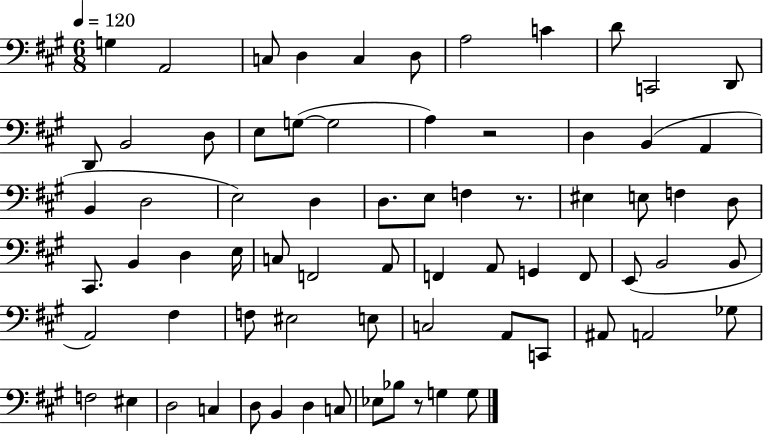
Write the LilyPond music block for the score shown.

{
  \clef bass
  \numericTimeSignature
  \time 6/8
  \key a \major
  \tempo 4 = 120
  g4 a,2 | c8 d4 c4 d8 | a2 c'4 | d'8 c,2 d,8 | \break d,8 b,2 d8 | e8 g8~( g2 | a4) r2 | d4 b,4( a,4 | \break b,4 d2 | e2) d4 | d8. e8 f4 r8. | eis4 e8 f4 d8 | \break cis,8. b,4 d4 e16 | c8 f,2 a,8 | f,4 a,8 g,4 f,8 | e,8( b,2 b,8 | \break a,2) fis4 | f8 eis2 e8 | c2 a,8 c,8 | ais,8 a,2 ges8 | \break f2 eis4 | d2 c4 | d8 b,4 d4 c8 | ees8 bes8 r8 g4 g8 | \break \bar "|."
}